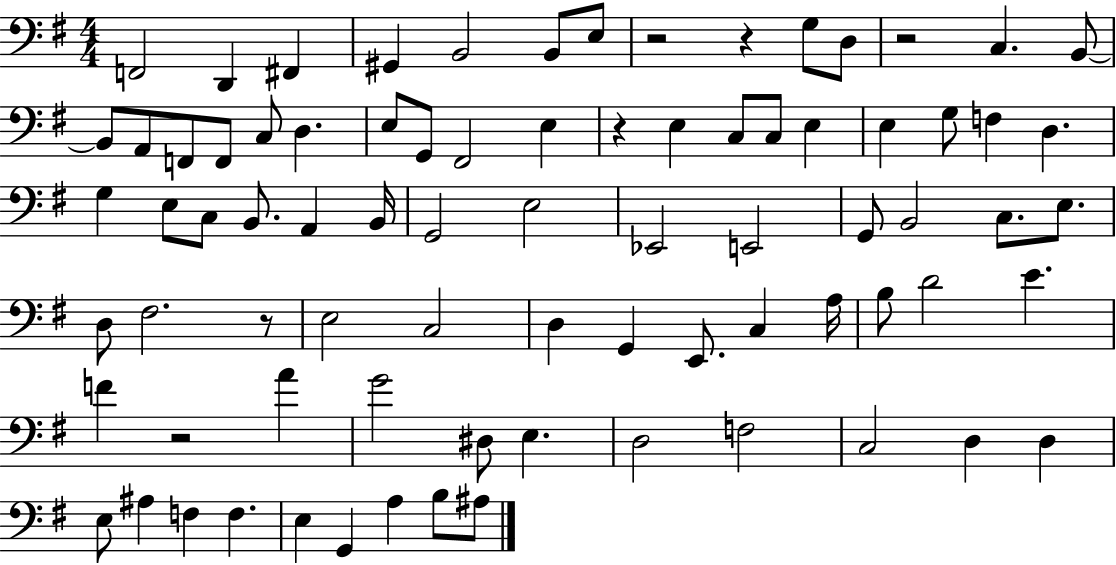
F2/h D2/q F#2/q G#2/q B2/h B2/e E3/e R/h R/q G3/e D3/e R/h C3/q. B2/e B2/e A2/e F2/e F2/e C3/e D3/q. E3/e G2/e F#2/h E3/q R/q E3/q C3/e C3/e E3/q E3/q G3/e F3/q D3/q. G3/q E3/e C3/e B2/e. A2/q B2/s G2/h E3/h Eb2/h E2/h G2/e B2/h C3/e. E3/e. D3/e F#3/h. R/e E3/h C3/h D3/q G2/q E2/e. C3/q A3/s B3/e D4/h E4/q. F4/q R/h A4/q G4/h D#3/e E3/q. D3/h F3/h C3/h D3/q D3/q E3/e A#3/q F3/q F3/q. E3/q G2/q A3/q B3/e A#3/e